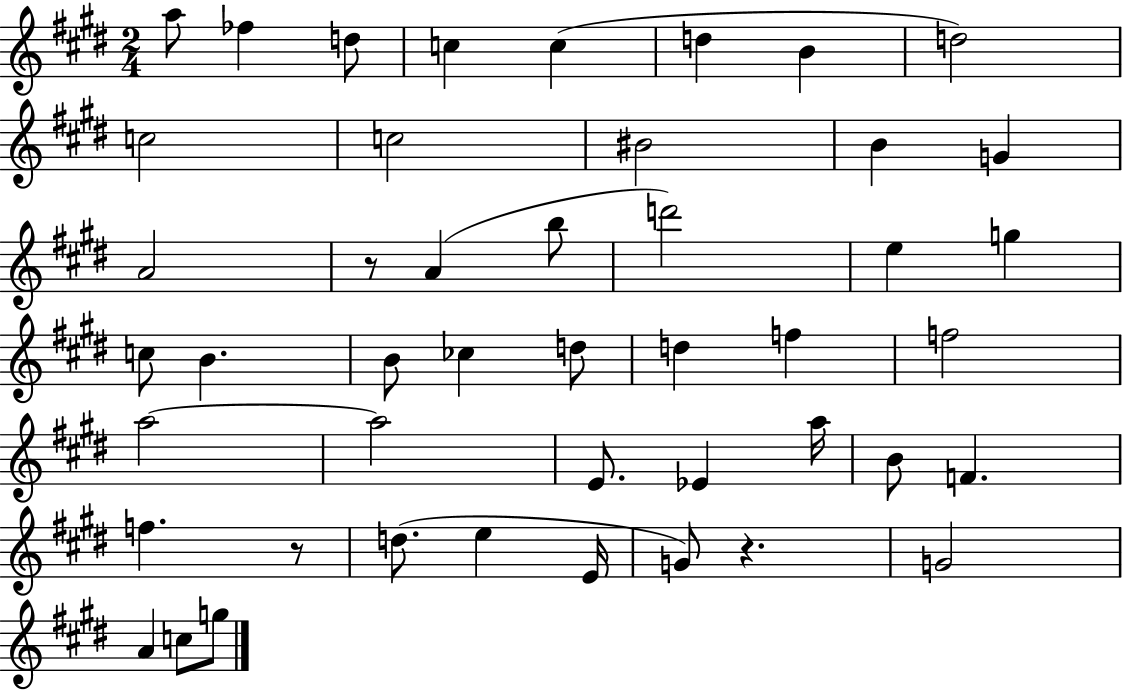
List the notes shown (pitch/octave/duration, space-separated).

A5/e Fb5/q D5/e C5/q C5/q D5/q B4/q D5/h C5/h C5/h B#4/h B4/q G4/q A4/h R/e A4/q B5/e D6/h E5/q G5/q C5/e B4/q. B4/e Cb5/q D5/e D5/q F5/q F5/h A5/h A5/h E4/e. Eb4/q A5/s B4/e F4/q. F5/q. R/e D5/e. E5/q E4/s G4/e R/q. G4/h A4/q C5/e G5/e